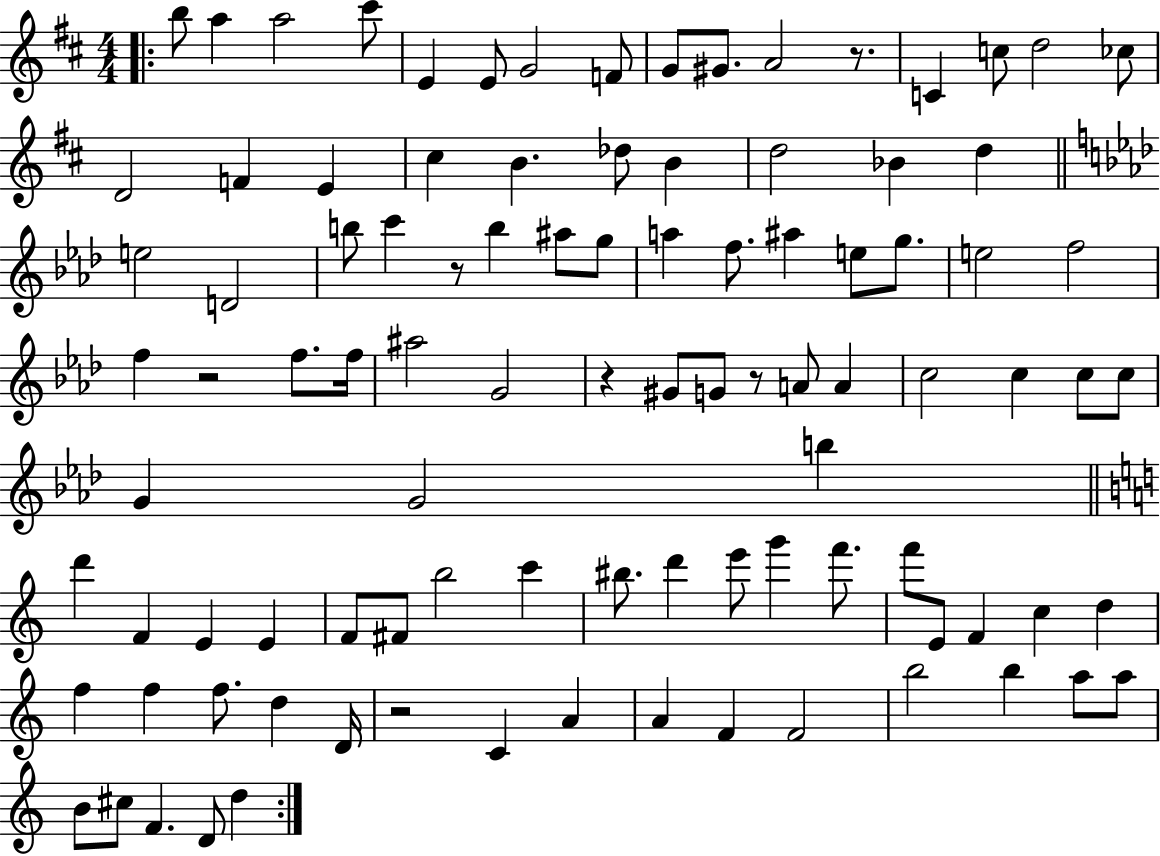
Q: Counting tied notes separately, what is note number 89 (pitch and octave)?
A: C#5